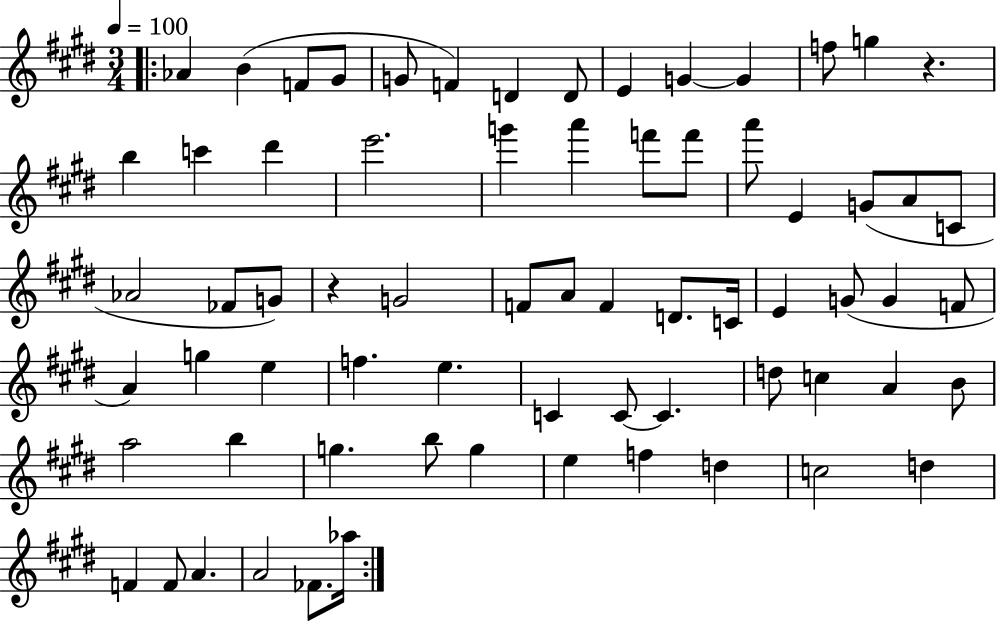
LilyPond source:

{
  \clef treble
  \numericTimeSignature
  \time 3/4
  \key e \major
  \tempo 4 = 100
  \repeat volta 2 { \bar ".|:" aes'4 b'4( f'8 gis'8 | g'8 f'4) d'4 d'8 | e'4 g'4~ g'4 | f''8 g''4 r4. | \break b''4 c'''4 dis'''4 | e'''2. | g'''4 a'''4 f'''8 f'''8 | a'''8 e'4 g'8( a'8 c'8 | \break aes'2 fes'8 g'8) | r4 g'2 | f'8 a'8 f'4 d'8. c'16 | e'4 g'8( g'4 f'8 | \break a'4) g''4 e''4 | f''4. e''4. | c'4 c'8~ c'4. | d''8 c''4 a'4 b'8 | \break a''2 b''4 | g''4. b''8 g''4 | e''4 f''4 d''4 | c''2 d''4 | \break f'4 f'8 a'4. | a'2 fes'8. aes''16 | }
}